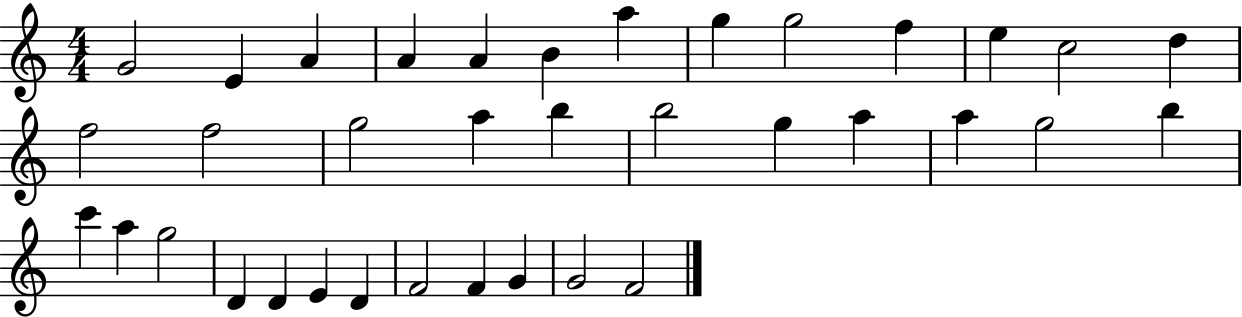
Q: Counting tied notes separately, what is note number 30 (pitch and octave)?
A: E4